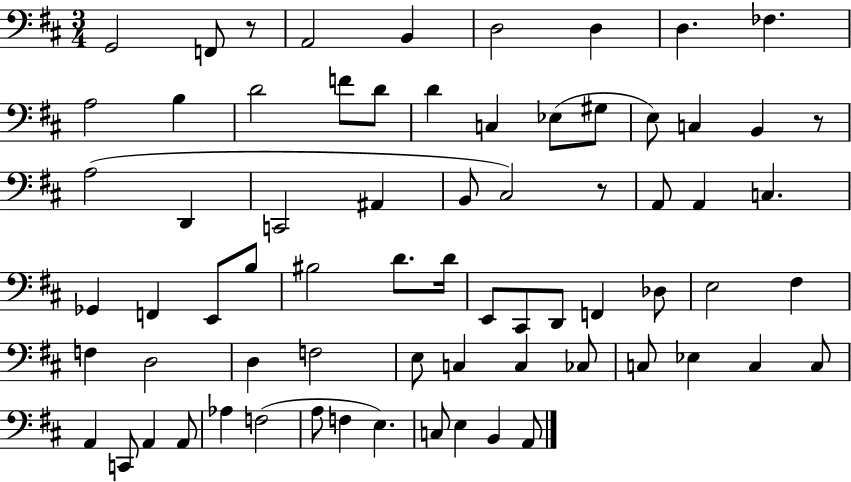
X:1
T:
M:3/4
L:1/8
K:D clef=bass
G,,4 =F,, z | A,,4 B,,2 | D,4 D,2 | D,3 _F,3 |
A,4 B,2 | D4 =F D | D2 =C,2 (_E, ^G, | E,) =C,2 B,,2 z |
(A,4 D,,2 | =C,,4 ^A,,2 | B,, C,4) z | A,, A,,2 =C,3 |
_G,,2 =F,,2 E,, B, | ^B,4 D3/2 D/2 | E,, C,, D,, =F,,2 _D, | E,4 F,2 |
=F,2 D,4 | D,2 =F,4 | E, =C,2 =C,2 _C, | =C, _E,2 =C,2 =C, |
A,,2 =C,, A,,2 A,, | _A,2 (=F,4 | A, =F,2 E,3) | =C, E,2 B,,2 A,, |]